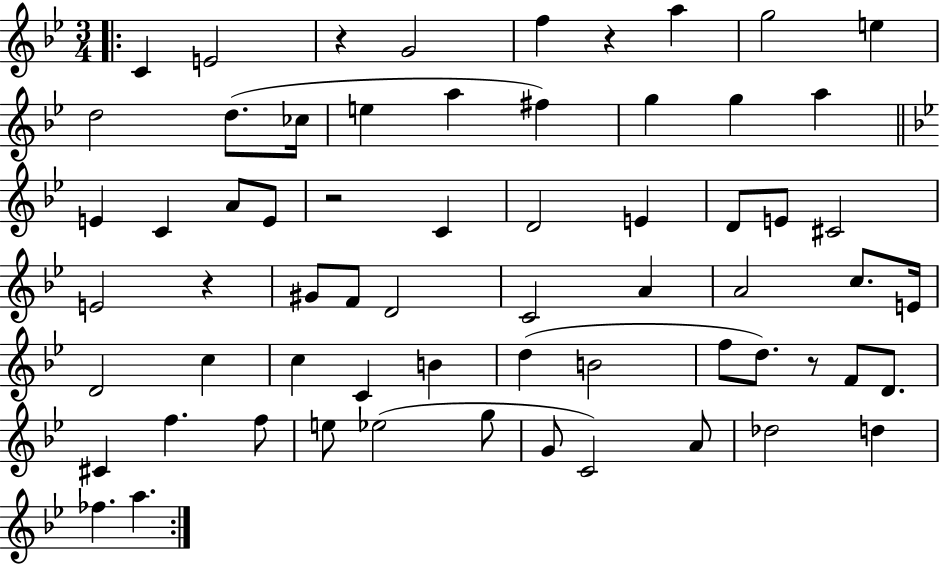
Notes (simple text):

C4/q E4/h R/q G4/h F5/q R/q A5/q G5/h E5/q D5/h D5/e. Cb5/s E5/q A5/q F#5/q G5/q G5/q A5/q E4/q C4/q A4/e E4/e R/h C4/q D4/h E4/q D4/e E4/e C#4/h E4/h R/q G#4/e F4/e D4/h C4/h A4/q A4/h C5/e. E4/s D4/h C5/q C5/q C4/q B4/q D5/q B4/h F5/e D5/e. R/e F4/e D4/e. C#4/q F5/q. F5/e E5/e Eb5/h G5/e G4/e C4/h A4/e Db5/h D5/q Fb5/q. A5/q.